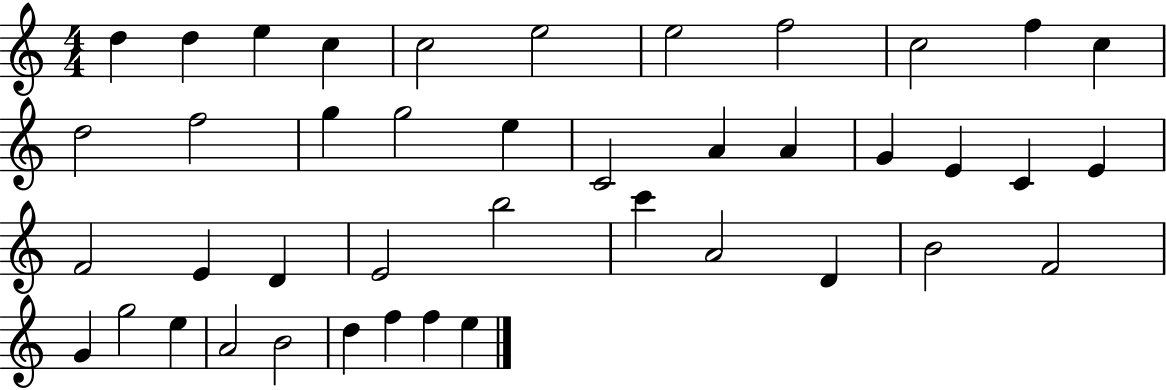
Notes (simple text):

D5/q D5/q E5/q C5/q C5/h E5/h E5/h F5/h C5/h F5/q C5/q D5/h F5/h G5/q G5/h E5/q C4/h A4/q A4/q G4/q E4/q C4/q E4/q F4/h E4/q D4/q E4/h B5/h C6/q A4/h D4/q B4/h F4/h G4/q G5/h E5/q A4/h B4/h D5/q F5/q F5/q E5/q